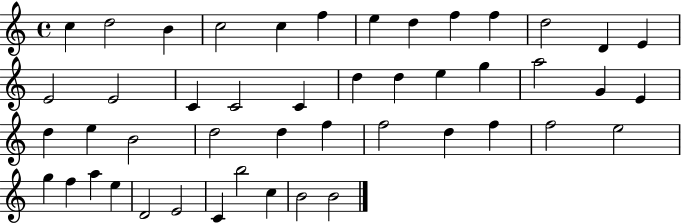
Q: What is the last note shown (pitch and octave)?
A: B4